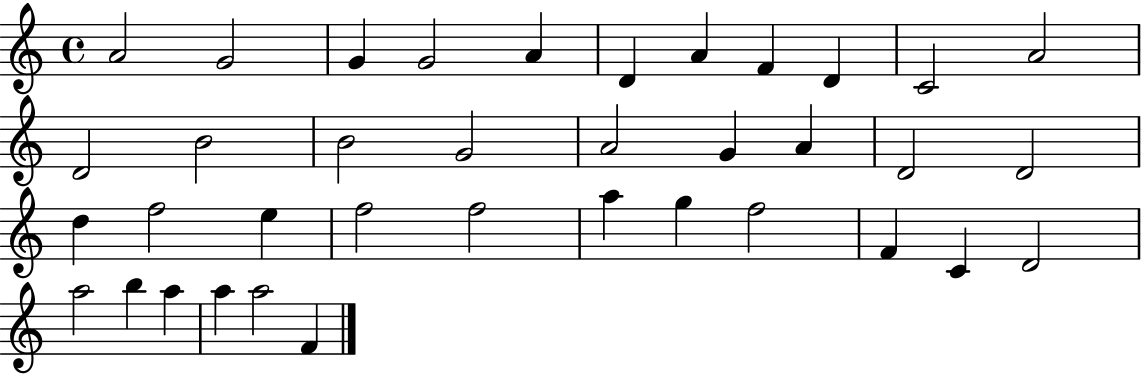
A4/h G4/h G4/q G4/h A4/q D4/q A4/q F4/q D4/q C4/h A4/h D4/h B4/h B4/h G4/h A4/h G4/q A4/q D4/h D4/h D5/q F5/h E5/q F5/h F5/h A5/q G5/q F5/h F4/q C4/q D4/h A5/h B5/q A5/q A5/q A5/h F4/q